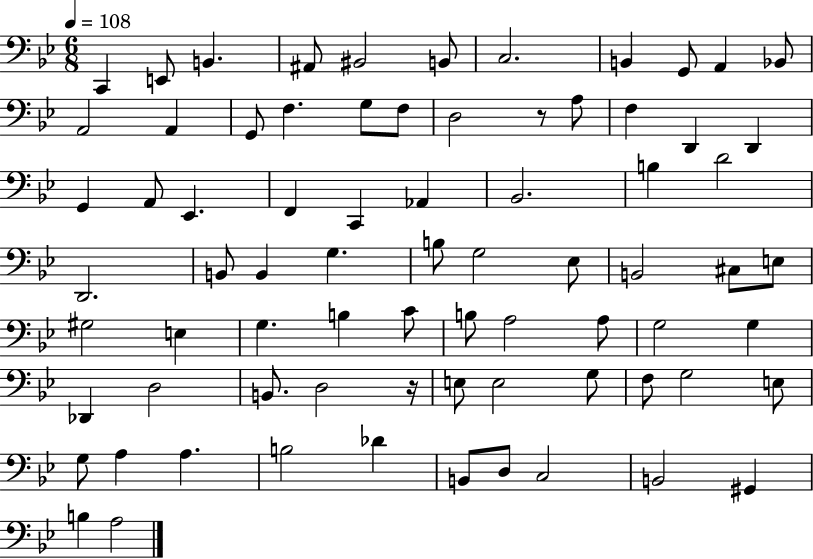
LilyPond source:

{
  \clef bass
  \numericTimeSignature
  \time 6/8
  \key bes \major
  \tempo 4 = 108
  c,4 e,8 b,4. | ais,8 bis,2 b,8 | c2. | b,4 g,8 a,4 bes,8 | \break a,2 a,4 | g,8 f4. g8 f8 | d2 r8 a8 | f4 d,4 d,4 | \break g,4 a,8 ees,4. | f,4 c,4 aes,4 | bes,2. | b4 d'2 | \break d,2. | b,8 b,4 g4. | b8 g2 ees8 | b,2 cis8 e8 | \break gis2 e4 | g4. b4 c'8 | b8 a2 a8 | g2 g4 | \break des,4 d2 | b,8. d2 r16 | e8 e2 g8 | f8 g2 e8 | \break g8 a4 a4. | b2 des'4 | b,8 d8 c2 | b,2 gis,4 | \break b4 a2 | \bar "|."
}